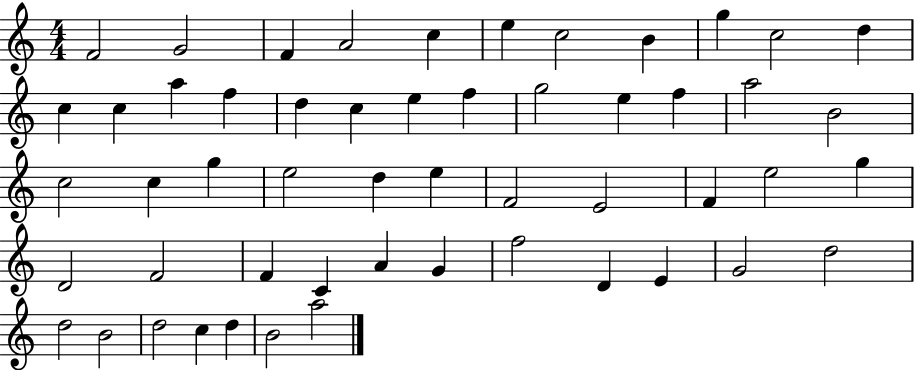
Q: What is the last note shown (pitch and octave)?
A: A5